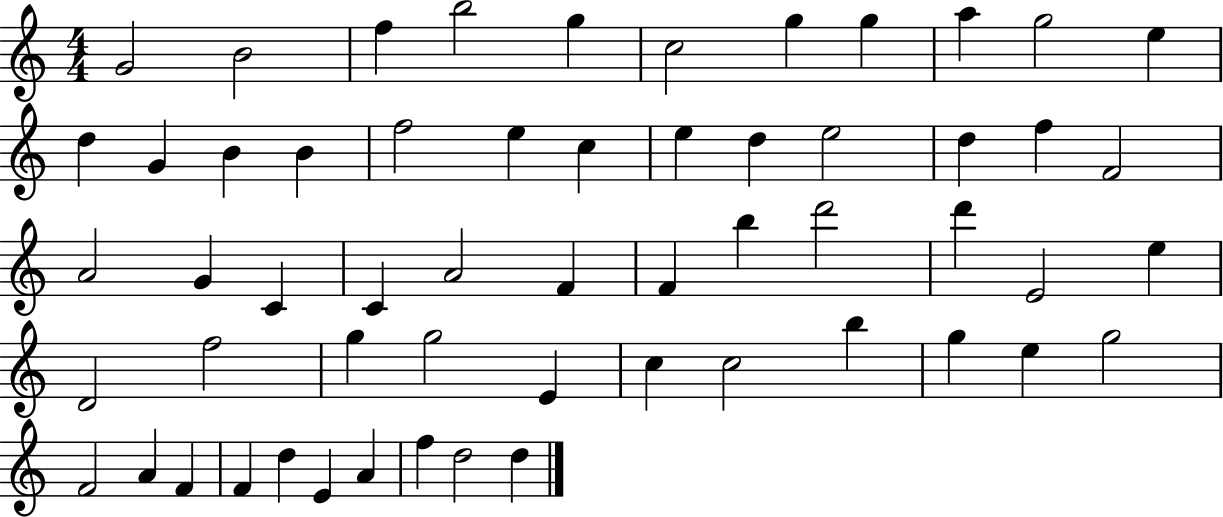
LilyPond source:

{
  \clef treble
  \numericTimeSignature
  \time 4/4
  \key c \major
  g'2 b'2 | f''4 b''2 g''4 | c''2 g''4 g''4 | a''4 g''2 e''4 | \break d''4 g'4 b'4 b'4 | f''2 e''4 c''4 | e''4 d''4 e''2 | d''4 f''4 f'2 | \break a'2 g'4 c'4 | c'4 a'2 f'4 | f'4 b''4 d'''2 | d'''4 e'2 e''4 | \break d'2 f''2 | g''4 g''2 e'4 | c''4 c''2 b''4 | g''4 e''4 g''2 | \break f'2 a'4 f'4 | f'4 d''4 e'4 a'4 | f''4 d''2 d''4 | \bar "|."
}